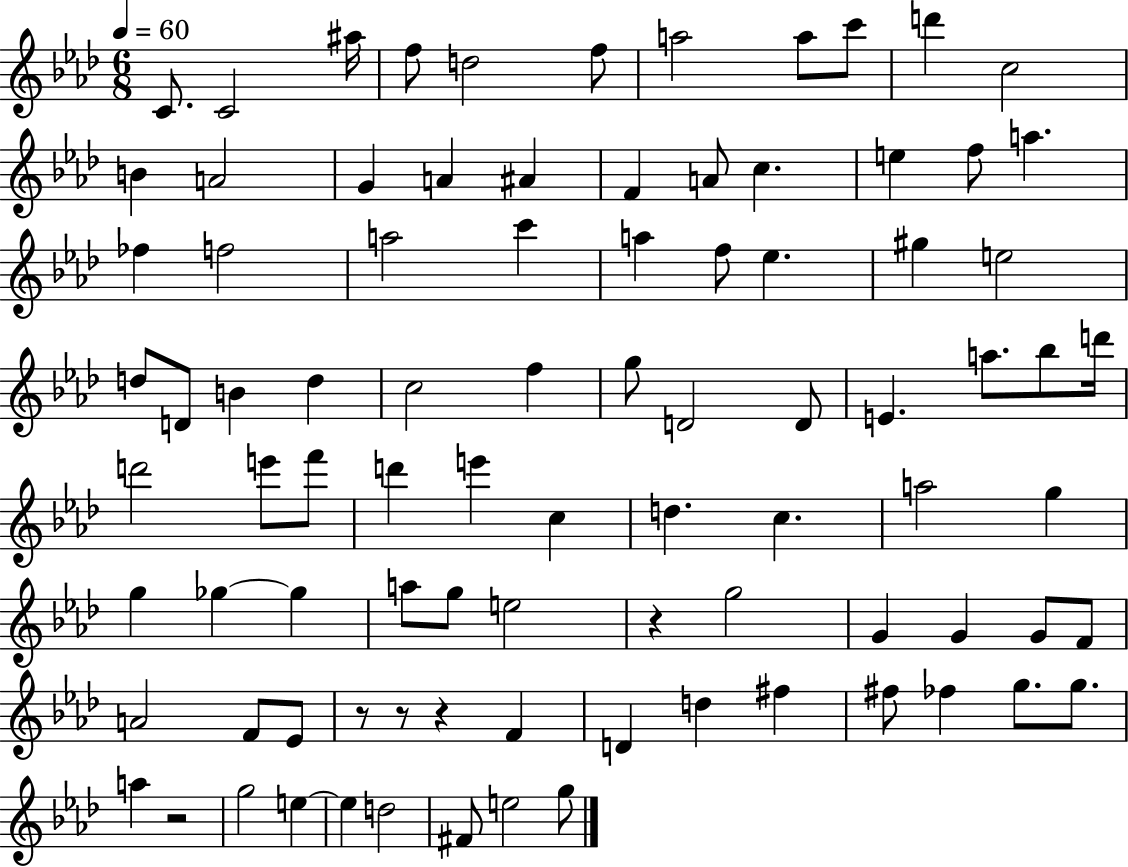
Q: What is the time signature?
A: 6/8